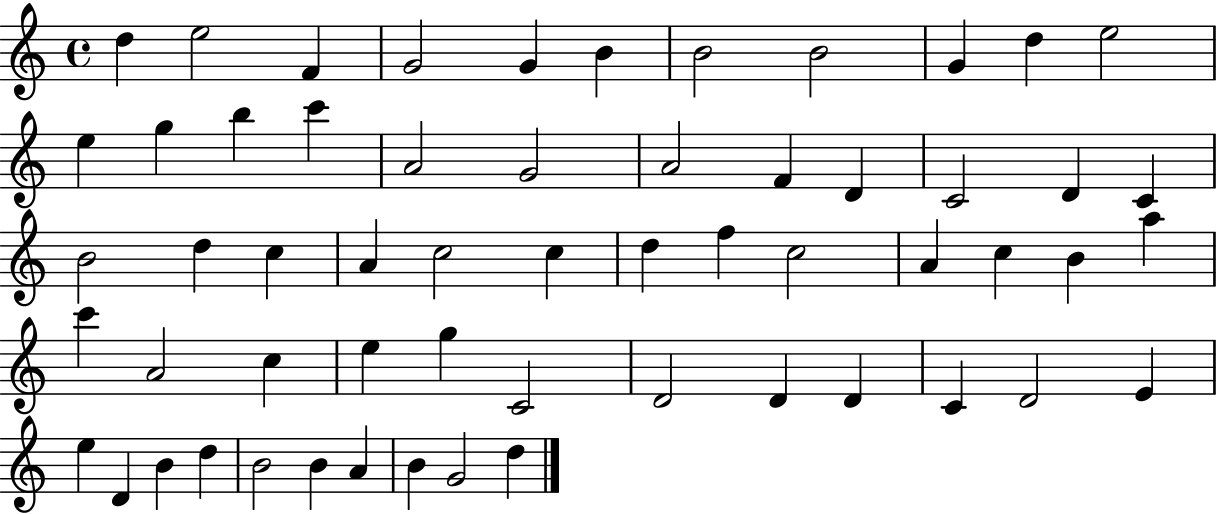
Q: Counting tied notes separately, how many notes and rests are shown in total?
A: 58